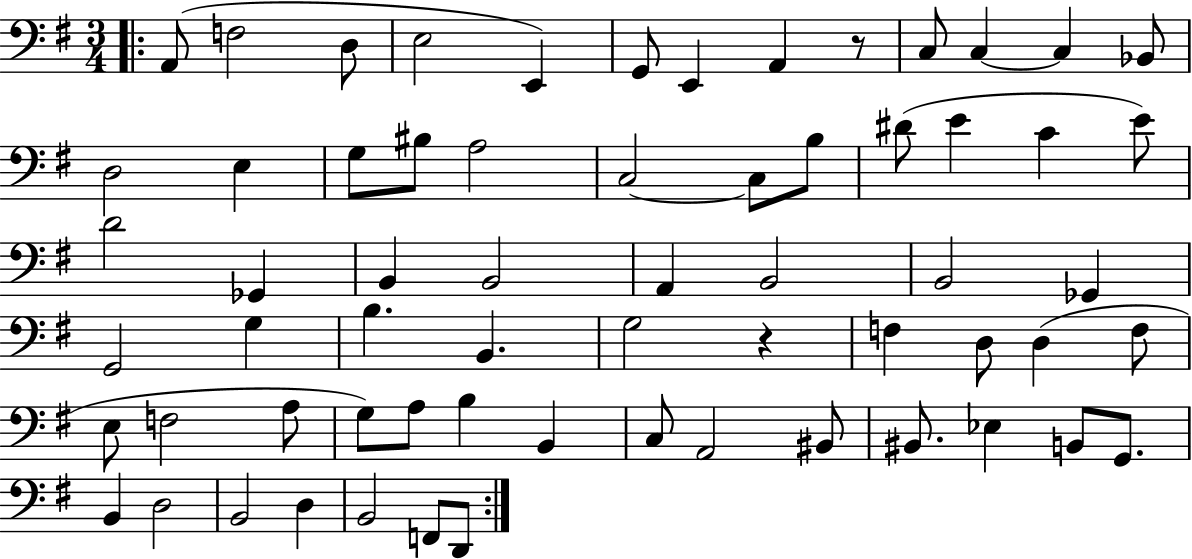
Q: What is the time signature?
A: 3/4